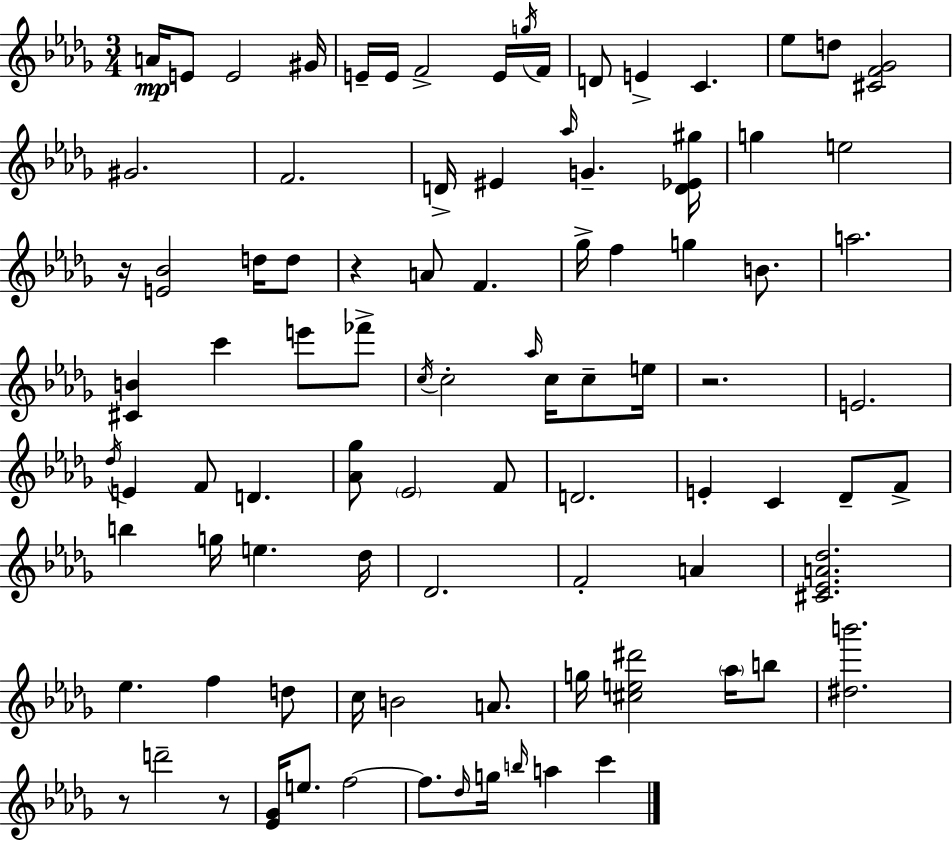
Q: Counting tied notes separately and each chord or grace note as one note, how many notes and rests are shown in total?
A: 92